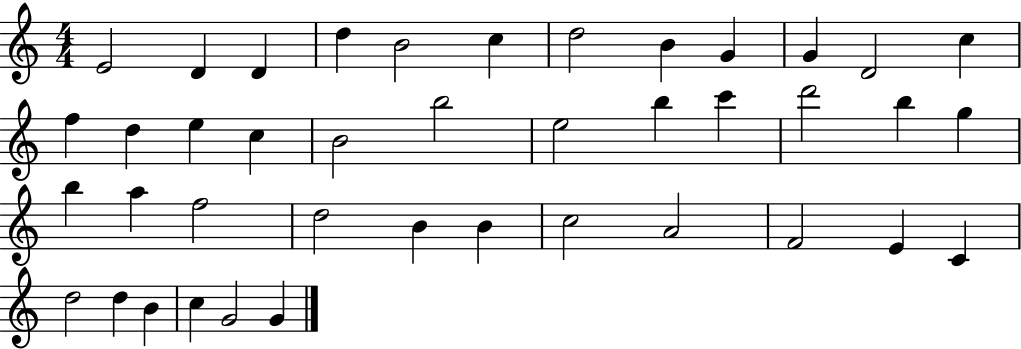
{
  \clef treble
  \numericTimeSignature
  \time 4/4
  \key c \major
  e'2 d'4 d'4 | d''4 b'2 c''4 | d''2 b'4 g'4 | g'4 d'2 c''4 | \break f''4 d''4 e''4 c''4 | b'2 b''2 | e''2 b''4 c'''4 | d'''2 b''4 g''4 | \break b''4 a''4 f''2 | d''2 b'4 b'4 | c''2 a'2 | f'2 e'4 c'4 | \break d''2 d''4 b'4 | c''4 g'2 g'4 | \bar "|."
}